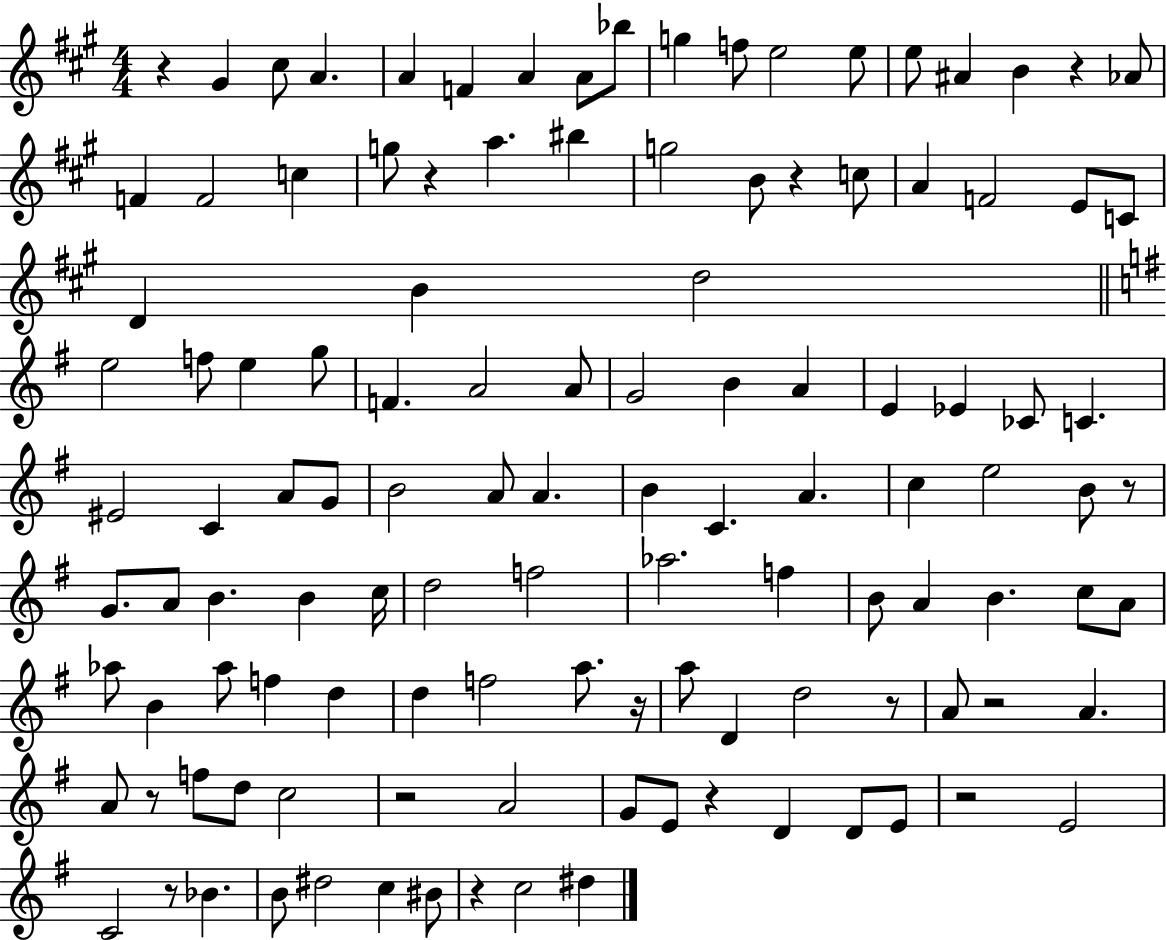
X:1
T:
M:4/4
L:1/8
K:A
z2 G2 c A3 | A2 =F2 A2 A _b | =g2 =f e4 e | e ^A2 B2 z2 _A |
=F2 =F4 =c2 | =g z2 a3 ^b2 | =g4 B z2 =c | A2 =F4 E =C |
D2 B2 d4 ||
K:G
e4 =f e2 g | =F3 A4 A | G4 B2 A2 | E2 _E2 _C =C3 |
^E4 C2 A G | B4 A A3 | B2 C3 A3 | c2 e4 B z |
G3/2 A B3 B2 c/2 | d4 =f4 | _a6 =f2 | B A2 B3 c A |
_a B2 _a =f2 d2 | d2 =f4 a3/2 z/2 | a D2 d4 z | A z4 A3 |
A z =f d c4 | z4 A4 | G E z2 D2 D E | z4 E4 |
C4 z _B3 | B ^d4 c2 ^B | z2 c4 ^d2 |]